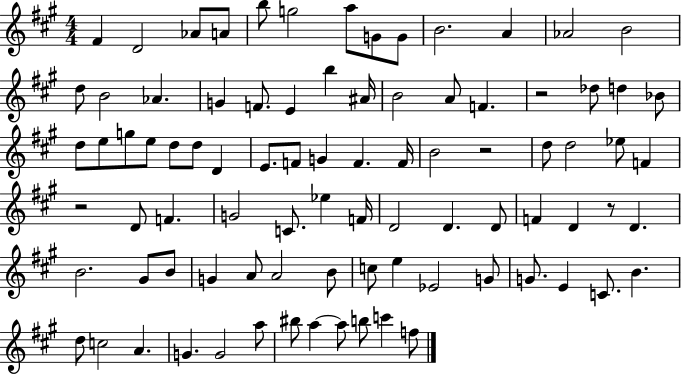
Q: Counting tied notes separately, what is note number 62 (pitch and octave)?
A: A4